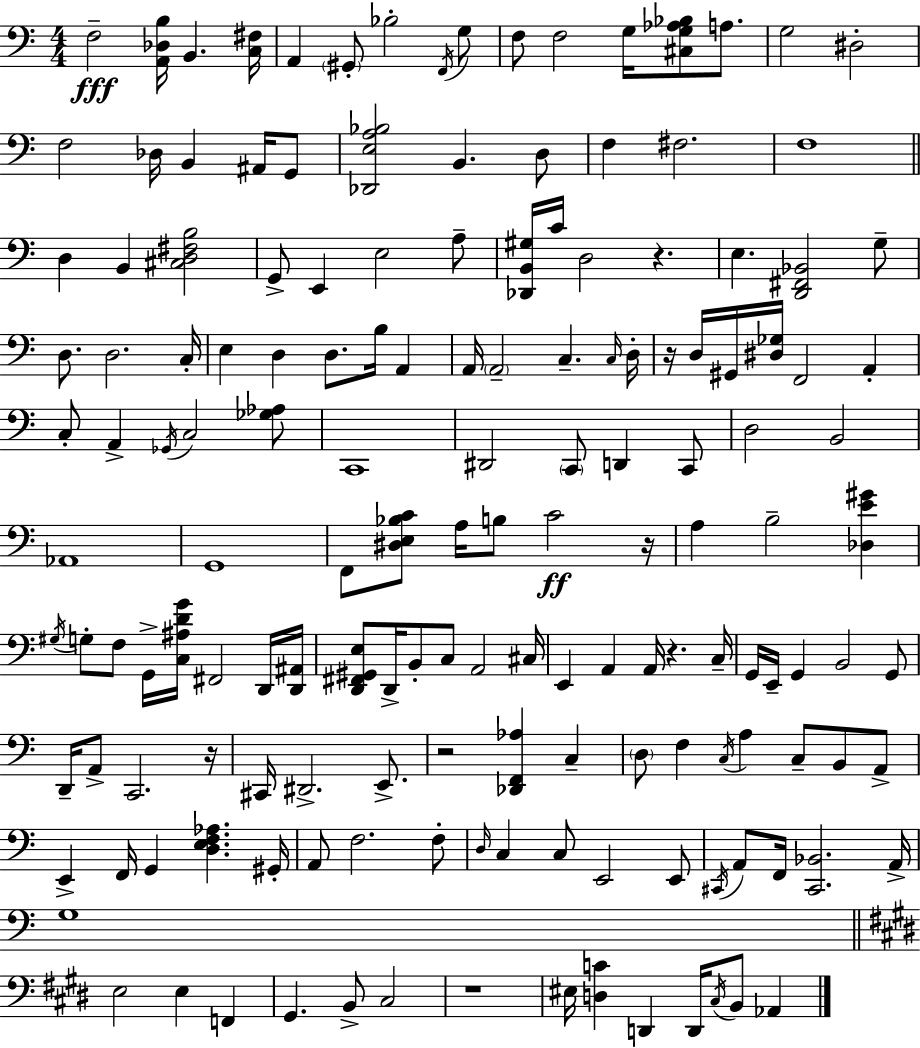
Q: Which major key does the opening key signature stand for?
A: C major